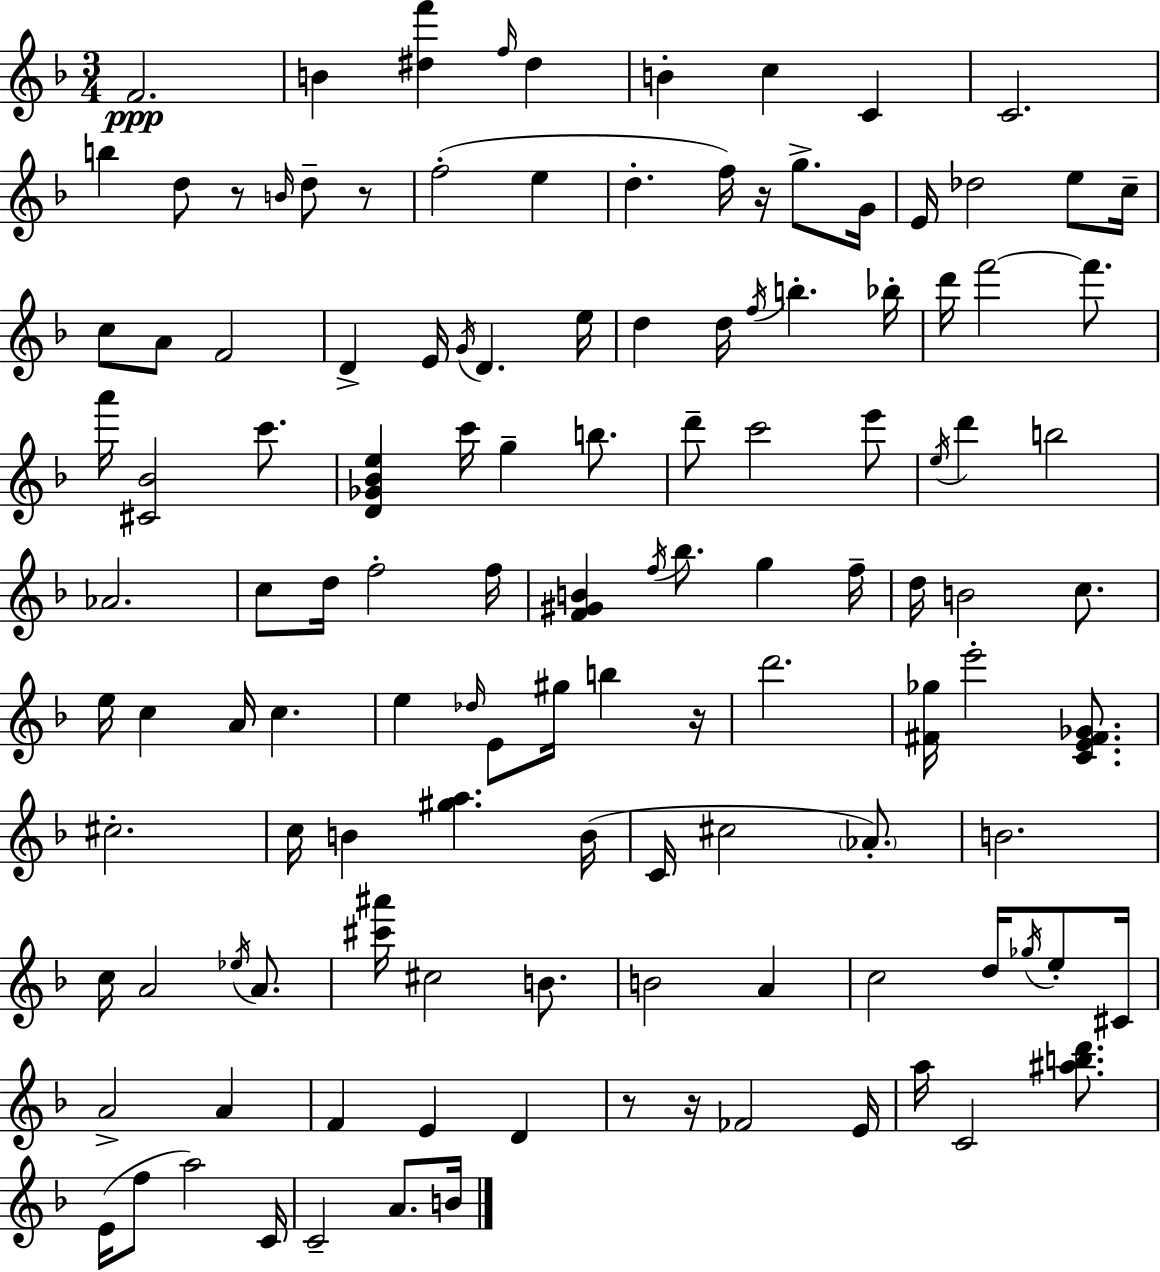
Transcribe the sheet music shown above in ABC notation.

X:1
T:
M:3/4
L:1/8
K:F
!ppp!F6 | =B2 [^df']2 {f/2} ^d2 | .=B2 c2 C2 | C6 |
=b2 d z {=B/2} !tenuto!d z | (.f4 e2 | .d3 f/2) z/2 !accent!g3/2 G/2 | E/2 _d4 e !tenuto!c/2 |
c A F4 | !accent!D2 E/2 {/G/2} D3 e/2 | d2 d/2 {/f/2} .=b3 ._b/2 | d'/2 f'4- f'3/2 |
a'/2 [^CB]4 =c'3/2 | [D_GBe]2 c'/2 !tenuto!=g2 =b3/2 | !tenuto!d' c'4 e' | {/e/2} d'2 =b4 |
_A6 | c d/2 .f4 f/2 | [F^G=B]2 {/f/2} _b3/2 =g2 !tenuto!f/2 | d/2 =B4 c3/2 |
e/2 c2 A/2 c3 | e2 {_d/2} E ^g/2 =b2 z/2 | d'6 | [^F_g]/2 .e'4 [CE^F_G]3/2 |
.^c6 | c/2 =B2 [^ga]3 (=B/2 | C/2 ^c4 ._A3/2) | =B6 |
c/2 A4 {/_e/2} A3/2 | [^c'^a']/2 ^c4 =B3/2 | =B4 A2 | c4 d/2 {/_g/2} .e ^C/2 |
!accent!A4 A2 | F2 E2 D2 | z z/2 _F4 E/2 | a/2 C4 [^a=bd']3/2 |
(E/2 f a4) C/2 | !tenuto!C4 A3/2 =B/2 |]